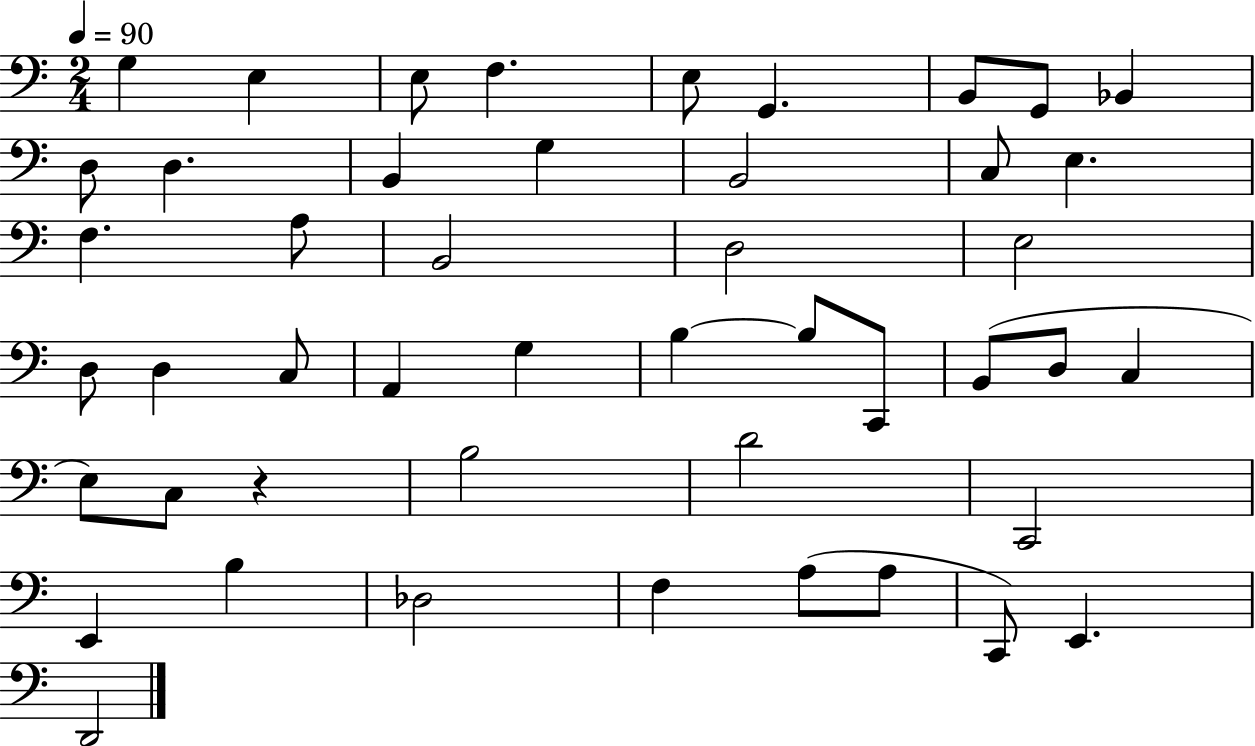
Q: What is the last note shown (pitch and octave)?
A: D2